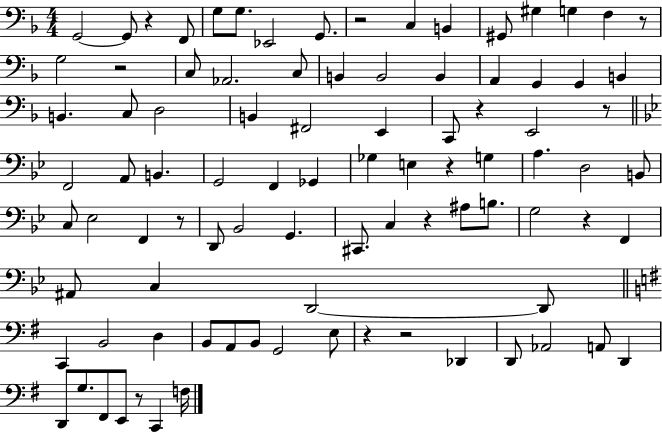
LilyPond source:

{
  \clef bass
  \numericTimeSignature
  \time 4/4
  \key f \major
  g,2~ g,8 r4 f,8 | g8 g8. ees,2 g,8. | r2 c4 b,4 | gis,8 gis4 g4 f4 r8 | \break g2 r2 | c8 aes,2. c8 | b,4 b,2 b,4 | a,4 g,4 g,4 b,4 | \break b,4. c8 d2 | b,4 fis,2 e,4 | c,8 r4 e,2 r8 | \bar "||" \break \key bes \major f,2 a,8 b,4. | g,2 f,4 ges,4 | ges4 e4 r4 g4 | a4. d2 b,8 | \break c8 ees2 f,4 r8 | d,8 bes,2 g,4. | cis,8. c4 r4 ais8 b8. | g2 r4 f,4 | \break ais,8 c4 d,2~ d,8 | \bar "||" \break \key g \major c,4 b,2 d4 | b,8 a,8 b,8 g,2 e8 | r4 r2 des,4 | d,8 aes,2 a,8 d,4 | \break d,8 g8. fis,8 e,8 r8 c,4 f16 | \bar "|."
}